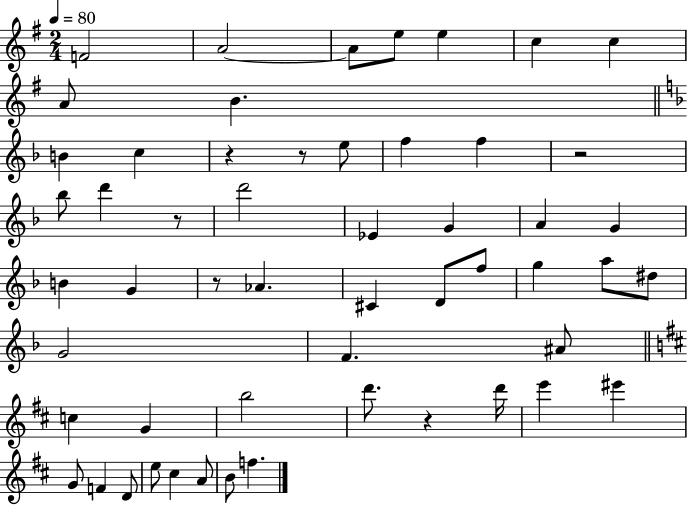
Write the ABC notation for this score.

X:1
T:
M:2/4
L:1/8
Q:1/4=80
K:G
=F4 | A4- | A e e2 | c2 c2 |
A B3 ||
K:F
=B2 c2 | z2 z e | f2 f2 | z4 |
b d'2 z | d'4 | _E2 G2 | A2 G2 |
=B2 G2 | z _A3 | ^C2 D f | g2 a ^d |
G4 | F3 ^A ||
K:Bm
=c2 G2 | b4 | d'3/2 z2 d'/2 | e'2 ^e'2 |
G =F2 D | e c2 A | B =f3 |]